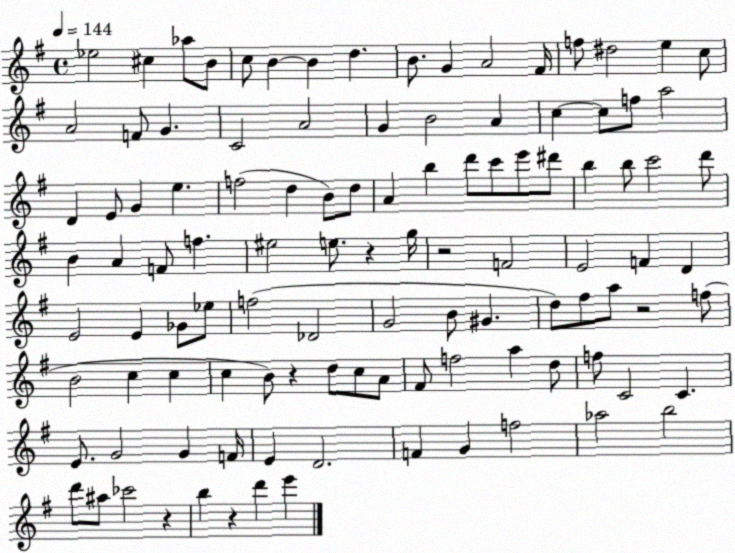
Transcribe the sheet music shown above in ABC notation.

X:1
T:
M:C
L:1/8
Q:1/4=144
K:G
_e4 ^c2 _a B | c B2- B2 d3 | B3/2 G2 A4 F/2 | =f ^d4 e2 c |
A4 =F G3 | C4 A4 | G2 B4 A2 | c2- c =f a4 |
D2 E G2 e3 | (=f4 d2 B) d | A2 b2 d' c' e' ^d' | b2 b c'4 d' |
B2 A2 =F =f3 | ^e4 =e3/2 z2 g/2 | z4 =F4 | E4 =F2 D2 |
E4 E2 _G _e | (=f4 _D4 | G4 B ^G3 | d) f a z4 (=f |
B4 c2 c2 | c2 B) z2 d c A | F =f4 a2 d | =f C4 C3 |
E3/2 G4 G2 =F/2 | E2 D6 | =F2 G2 =f4 | _a4 b4 |
d' ^a _c'4 z2 | b2 z2 d'2 e'2 |]